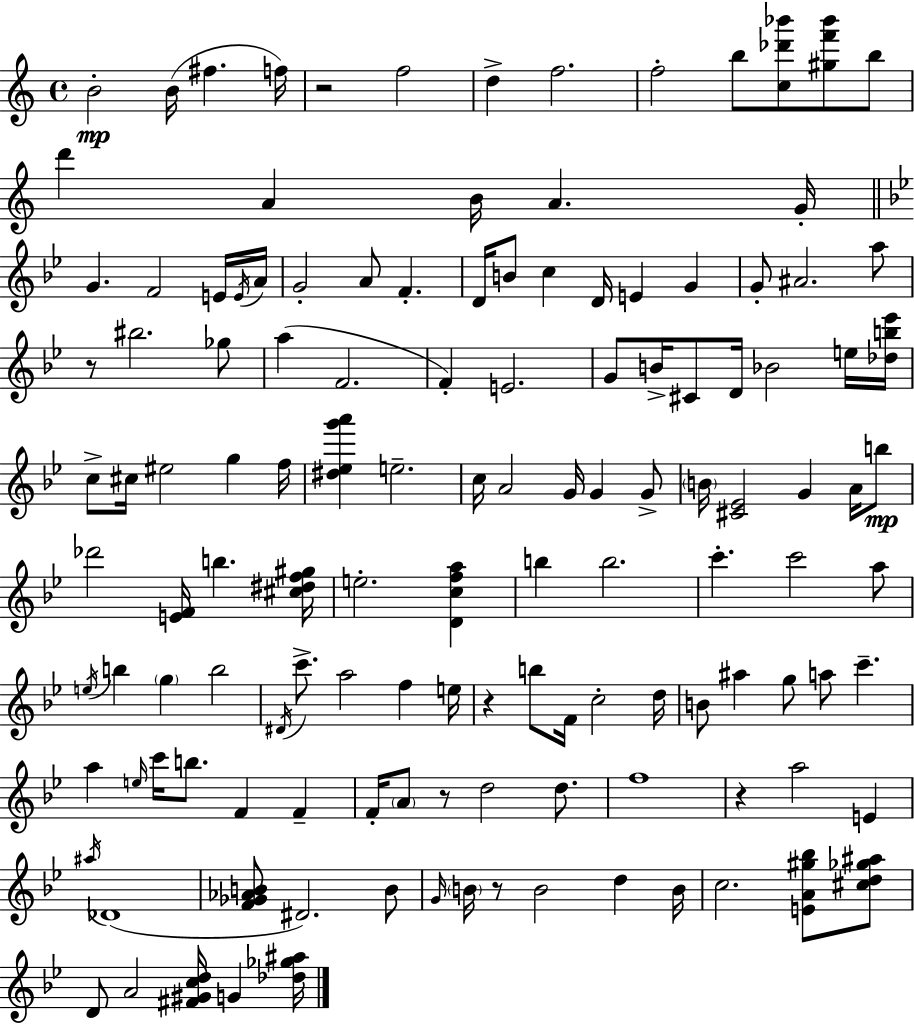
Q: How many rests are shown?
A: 6